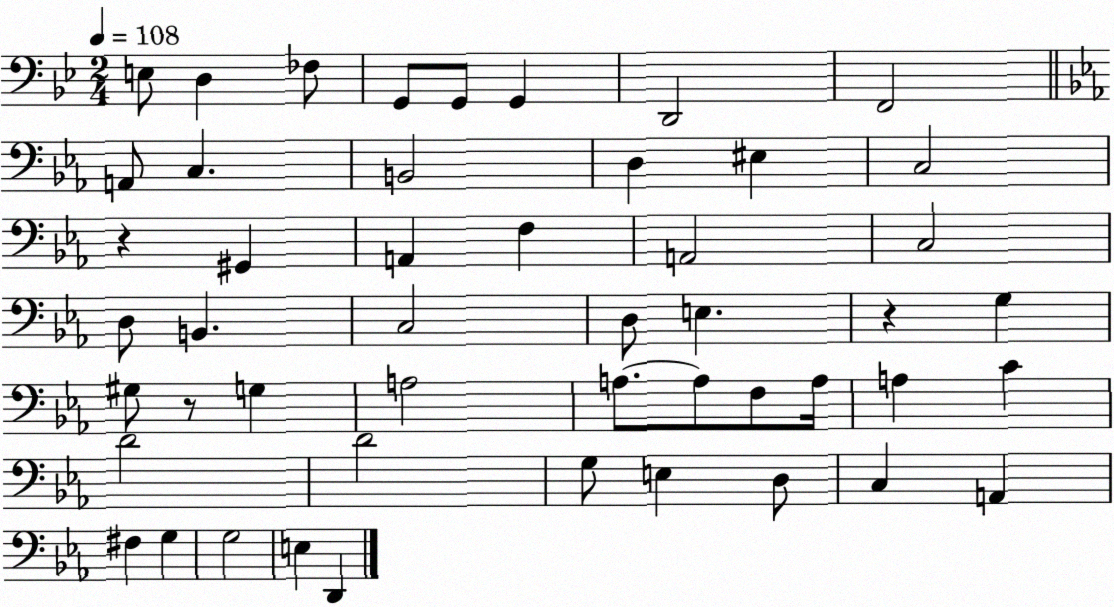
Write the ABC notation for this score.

X:1
T:
M:2/4
L:1/8
Q:1/4=108
K:Bb clef=bass
=E, D,2 _F, | G,, G,, G,,2 | D,,4 | F,,4 ||
K:Cm clef=bass
=A,, C,3 | =B,,4 | D,2 ^E,2 | C,4 |
z2 ^G,,2 | =A,,2 F,2 | =A,,4 | C,4 |
D, =B,,3 | C,4 | D, =E,3 | z2 G,2 |
^G, z =G,2 | =A,4 | =A,3/2- =A, F, =A,/2 | =A,2 C2 |
D4 | D4 | G, =E,2 D, | C,2 =A,,2 |
^F,2 G,2 | G,4 | =E,2 D,,2 |]